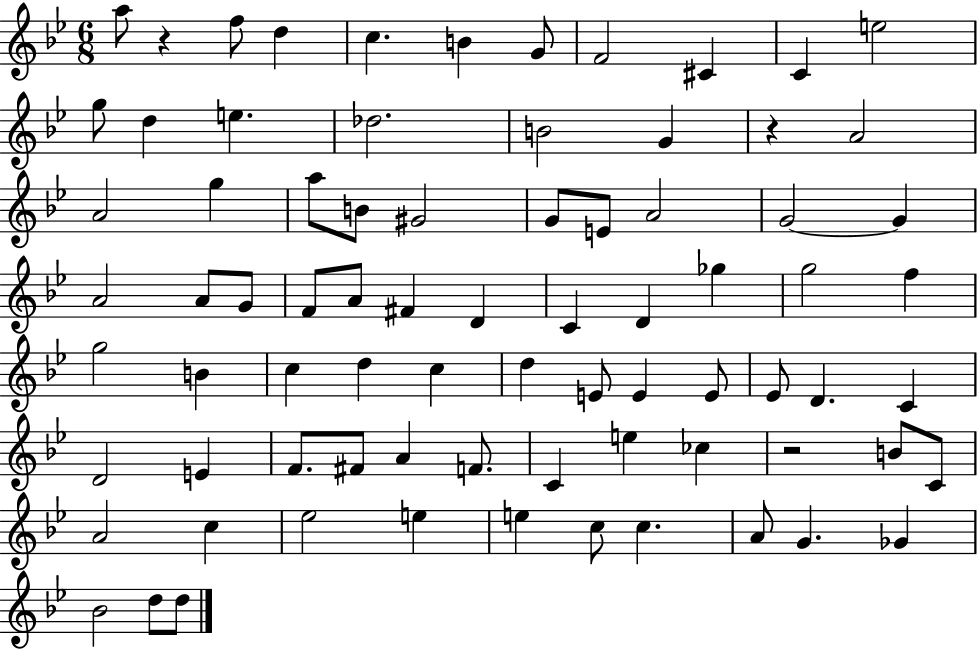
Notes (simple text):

A5/e R/q F5/e D5/q C5/q. B4/q G4/e F4/h C#4/q C4/q E5/h G5/e D5/q E5/q. Db5/h. B4/h G4/q R/q A4/h A4/h G5/q A5/e B4/e G#4/h G4/e E4/e A4/h G4/h G4/q A4/h A4/e G4/e F4/e A4/e F#4/q D4/q C4/q D4/q Gb5/q G5/h F5/q G5/h B4/q C5/q D5/q C5/q D5/q E4/e E4/q E4/e Eb4/e D4/q. C4/q D4/h E4/q F4/e. F#4/e A4/q F4/e. C4/q E5/q Cb5/q R/h B4/e C4/e A4/h C5/q Eb5/h E5/q E5/q C5/e C5/q. A4/e G4/q. Gb4/q Bb4/h D5/e D5/e